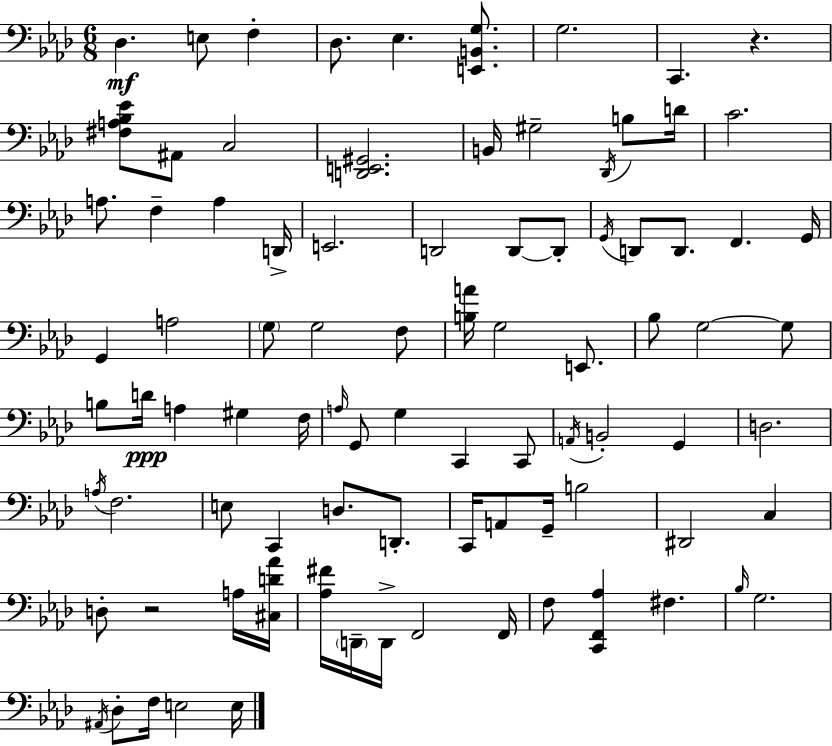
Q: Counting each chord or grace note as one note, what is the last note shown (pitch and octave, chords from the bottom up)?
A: E3